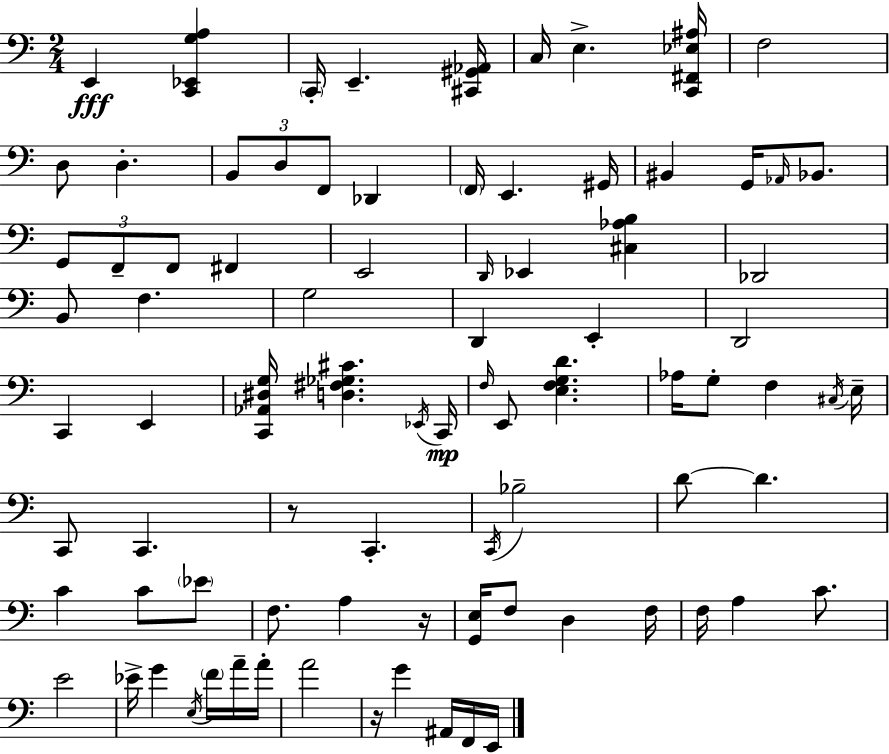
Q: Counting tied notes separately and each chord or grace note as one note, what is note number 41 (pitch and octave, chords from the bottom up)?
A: [D3,F#3,Gb3,C#4]